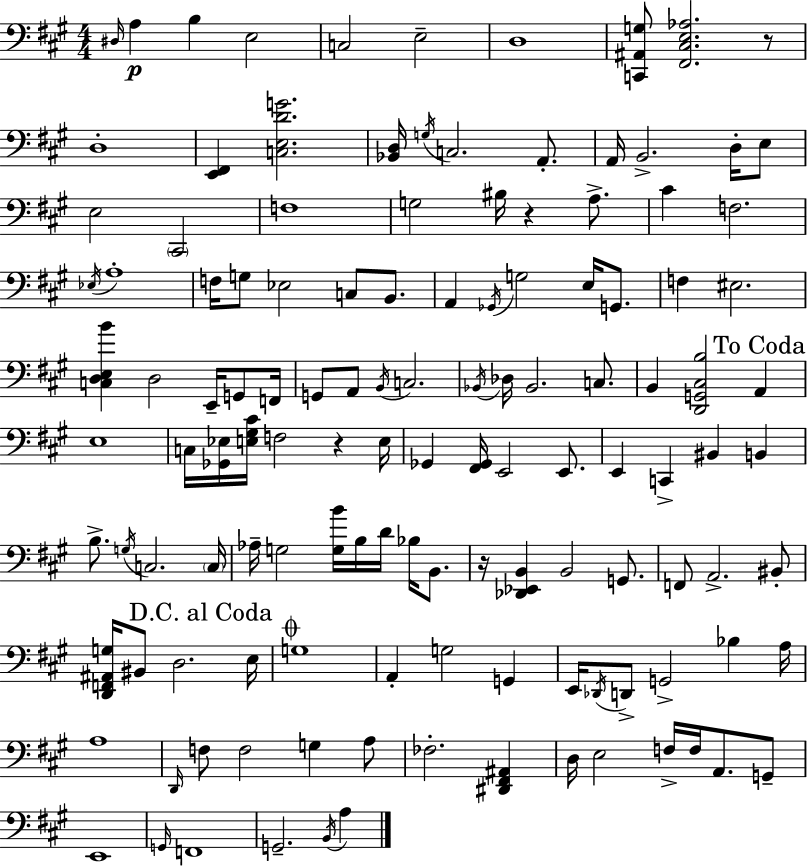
{
  \clef bass
  \numericTimeSignature
  \time 4/4
  \key a \major
  \grace { dis16 }\p a4 b4 e2 | c2 e2-- | d1 | <c, ais, g>8 <fis, cis e aes>2. r8 | \break d1-. | <e, fis,>4 <c e d' g'>2. | <bes, d>16 \acciaccatura { g16 } c2. a,8.-. | a,16 b,2.-> d16-. e8 | \break e2 \parenthesize cis,2 | f1 | g2 bis16 r4 a8.-> | cis'4 f2. | \break \acciaccatura { ees16 } a1-. | f16 g8 ees2 c8 b,8. | a,4 \acciaccatura { ges,16 } g2 e16 g,8. | f4 eis2. | \break <c d e b'>4 d2 e,16-- g,8 f,16 | g,8 a,8 \acciaccatura { b,16 } c2. | \acciaccatura { bes,16 } des16 bes,2. c8. | b,4 <d, g, cis b>2 a,4 | \break \once \override Score.RehearsalMark.break-visibility = #begin-of-line-invisible \once \override Score.RehearsalMark.self-alignment-X = #RIGHT \mark "To Coda" e1 | c16 <ges, ees>16 <e gis cis'>16 f2 r4 e16 | ges,4 <fis, ges,>16 e,2 e,8. | e,4 c,4-> bis,4 b,4 | \break b8.-> \acciaccatura { g16 } c2. \parenthesize c16 | aes16-- g2 <g b'>16 b16 d'16 bes16 b,8. | r16 <des, ees, b,>4 b,2 g,8. | f,8 a,2.-> bis,8-. | \break <d, f, ais, g>16 bis,8 d2. e16 | \once \override Score.RehearsalMark.break-visibility = #begin-of-line-invisible \once \override Score.RehearsalMark.self-alignment-X = #RIGHT \mark "D.C. al Coda" <>^\markup { \musicglyph "scripts.coda" } g1 | a,4-. g2 g,4 | e,16 \acciaccatura { des,16 } d,8-> g,2-> bes4 a16 | \break a1 | \grace { d,16 } f8 f2 g4 a8 | fes2.-. <dis, fis, ais,>4 | d16 e2 f16-> f16 a,8. g,8-- | \break e,1 | \grace { g,16 } f,1 | g,2.-- \acciaccatura { b,16 } a4 | \bar "|."
}